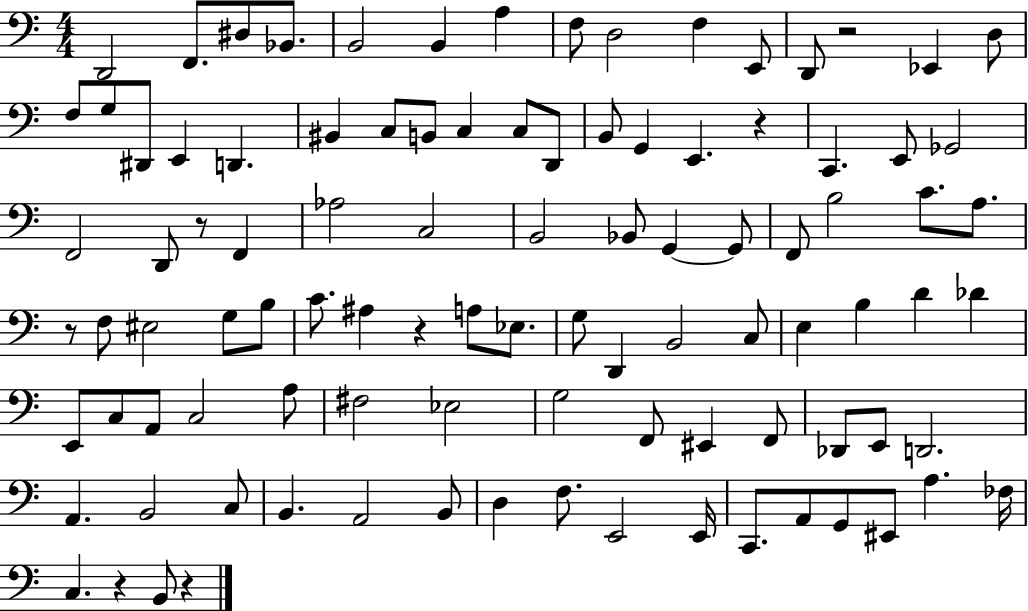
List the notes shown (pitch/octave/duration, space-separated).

D2/h F2/e. D#3/e Bb2/e. B2/h B2/q A3/q F3/e D3/h F3/q E2/e D2/e R/h Eb2/q D3/e F3/e G3/e D#2/e E2/q D2/q. B#2/q C3/e B2/e C3/q C3/e D2/e B2/e G2/q E2/q. R/q C2/q. E2/e Gb2/h F2/h D2/e R/e F2/q Ab3/h C3/h B2/h Bb2/e G2/q G2/e F2/e B3/h C4/e. A3/e. R/e F3/e E#3/h G3/e B3/e C4/e. A#3/q R/q A3/e Eb3/e. G3/e D2/q B2/h C3/e E3/q B3/q D4/q Db4/q E2/e C3/e A2/e C3/h A3/e F#3/h Eb3/h G3/h F2/e E#2/q F2/e Db2/e E2/e D2/h. A2/q. B2/h C3/e B2/q. A2/h B2/e D3/q F3/e. E2/h E2/s C2/e. A2/e G2/e E#2/e A3/q. Fb3/s C3/q. R/q B2/e R/q